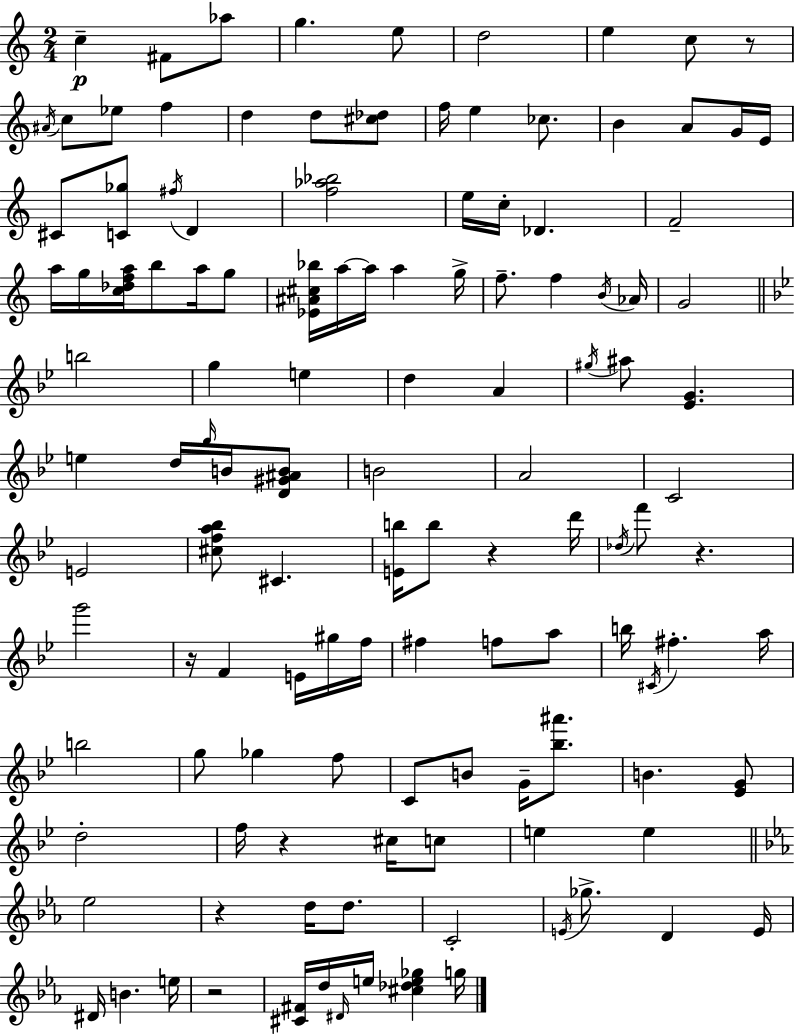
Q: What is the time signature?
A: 2/4